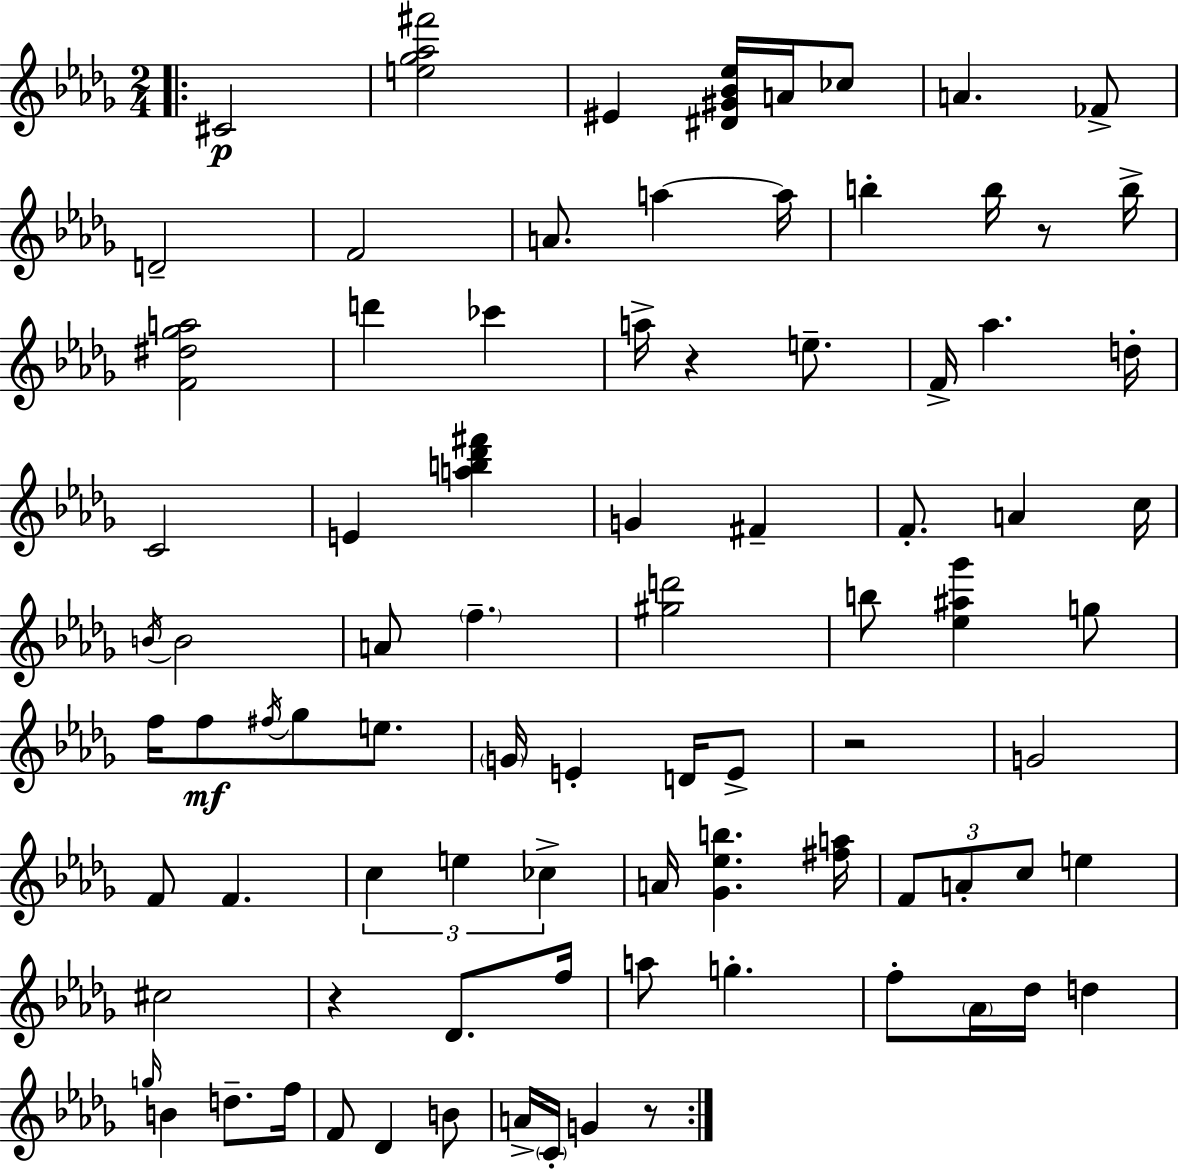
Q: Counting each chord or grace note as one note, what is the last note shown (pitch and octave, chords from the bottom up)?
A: G4